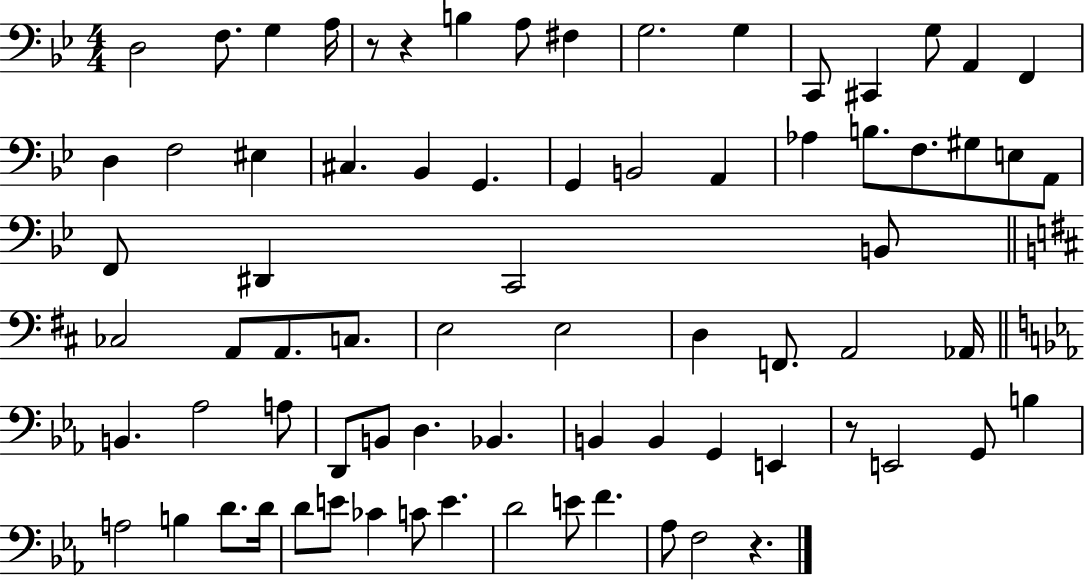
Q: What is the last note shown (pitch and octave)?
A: F3